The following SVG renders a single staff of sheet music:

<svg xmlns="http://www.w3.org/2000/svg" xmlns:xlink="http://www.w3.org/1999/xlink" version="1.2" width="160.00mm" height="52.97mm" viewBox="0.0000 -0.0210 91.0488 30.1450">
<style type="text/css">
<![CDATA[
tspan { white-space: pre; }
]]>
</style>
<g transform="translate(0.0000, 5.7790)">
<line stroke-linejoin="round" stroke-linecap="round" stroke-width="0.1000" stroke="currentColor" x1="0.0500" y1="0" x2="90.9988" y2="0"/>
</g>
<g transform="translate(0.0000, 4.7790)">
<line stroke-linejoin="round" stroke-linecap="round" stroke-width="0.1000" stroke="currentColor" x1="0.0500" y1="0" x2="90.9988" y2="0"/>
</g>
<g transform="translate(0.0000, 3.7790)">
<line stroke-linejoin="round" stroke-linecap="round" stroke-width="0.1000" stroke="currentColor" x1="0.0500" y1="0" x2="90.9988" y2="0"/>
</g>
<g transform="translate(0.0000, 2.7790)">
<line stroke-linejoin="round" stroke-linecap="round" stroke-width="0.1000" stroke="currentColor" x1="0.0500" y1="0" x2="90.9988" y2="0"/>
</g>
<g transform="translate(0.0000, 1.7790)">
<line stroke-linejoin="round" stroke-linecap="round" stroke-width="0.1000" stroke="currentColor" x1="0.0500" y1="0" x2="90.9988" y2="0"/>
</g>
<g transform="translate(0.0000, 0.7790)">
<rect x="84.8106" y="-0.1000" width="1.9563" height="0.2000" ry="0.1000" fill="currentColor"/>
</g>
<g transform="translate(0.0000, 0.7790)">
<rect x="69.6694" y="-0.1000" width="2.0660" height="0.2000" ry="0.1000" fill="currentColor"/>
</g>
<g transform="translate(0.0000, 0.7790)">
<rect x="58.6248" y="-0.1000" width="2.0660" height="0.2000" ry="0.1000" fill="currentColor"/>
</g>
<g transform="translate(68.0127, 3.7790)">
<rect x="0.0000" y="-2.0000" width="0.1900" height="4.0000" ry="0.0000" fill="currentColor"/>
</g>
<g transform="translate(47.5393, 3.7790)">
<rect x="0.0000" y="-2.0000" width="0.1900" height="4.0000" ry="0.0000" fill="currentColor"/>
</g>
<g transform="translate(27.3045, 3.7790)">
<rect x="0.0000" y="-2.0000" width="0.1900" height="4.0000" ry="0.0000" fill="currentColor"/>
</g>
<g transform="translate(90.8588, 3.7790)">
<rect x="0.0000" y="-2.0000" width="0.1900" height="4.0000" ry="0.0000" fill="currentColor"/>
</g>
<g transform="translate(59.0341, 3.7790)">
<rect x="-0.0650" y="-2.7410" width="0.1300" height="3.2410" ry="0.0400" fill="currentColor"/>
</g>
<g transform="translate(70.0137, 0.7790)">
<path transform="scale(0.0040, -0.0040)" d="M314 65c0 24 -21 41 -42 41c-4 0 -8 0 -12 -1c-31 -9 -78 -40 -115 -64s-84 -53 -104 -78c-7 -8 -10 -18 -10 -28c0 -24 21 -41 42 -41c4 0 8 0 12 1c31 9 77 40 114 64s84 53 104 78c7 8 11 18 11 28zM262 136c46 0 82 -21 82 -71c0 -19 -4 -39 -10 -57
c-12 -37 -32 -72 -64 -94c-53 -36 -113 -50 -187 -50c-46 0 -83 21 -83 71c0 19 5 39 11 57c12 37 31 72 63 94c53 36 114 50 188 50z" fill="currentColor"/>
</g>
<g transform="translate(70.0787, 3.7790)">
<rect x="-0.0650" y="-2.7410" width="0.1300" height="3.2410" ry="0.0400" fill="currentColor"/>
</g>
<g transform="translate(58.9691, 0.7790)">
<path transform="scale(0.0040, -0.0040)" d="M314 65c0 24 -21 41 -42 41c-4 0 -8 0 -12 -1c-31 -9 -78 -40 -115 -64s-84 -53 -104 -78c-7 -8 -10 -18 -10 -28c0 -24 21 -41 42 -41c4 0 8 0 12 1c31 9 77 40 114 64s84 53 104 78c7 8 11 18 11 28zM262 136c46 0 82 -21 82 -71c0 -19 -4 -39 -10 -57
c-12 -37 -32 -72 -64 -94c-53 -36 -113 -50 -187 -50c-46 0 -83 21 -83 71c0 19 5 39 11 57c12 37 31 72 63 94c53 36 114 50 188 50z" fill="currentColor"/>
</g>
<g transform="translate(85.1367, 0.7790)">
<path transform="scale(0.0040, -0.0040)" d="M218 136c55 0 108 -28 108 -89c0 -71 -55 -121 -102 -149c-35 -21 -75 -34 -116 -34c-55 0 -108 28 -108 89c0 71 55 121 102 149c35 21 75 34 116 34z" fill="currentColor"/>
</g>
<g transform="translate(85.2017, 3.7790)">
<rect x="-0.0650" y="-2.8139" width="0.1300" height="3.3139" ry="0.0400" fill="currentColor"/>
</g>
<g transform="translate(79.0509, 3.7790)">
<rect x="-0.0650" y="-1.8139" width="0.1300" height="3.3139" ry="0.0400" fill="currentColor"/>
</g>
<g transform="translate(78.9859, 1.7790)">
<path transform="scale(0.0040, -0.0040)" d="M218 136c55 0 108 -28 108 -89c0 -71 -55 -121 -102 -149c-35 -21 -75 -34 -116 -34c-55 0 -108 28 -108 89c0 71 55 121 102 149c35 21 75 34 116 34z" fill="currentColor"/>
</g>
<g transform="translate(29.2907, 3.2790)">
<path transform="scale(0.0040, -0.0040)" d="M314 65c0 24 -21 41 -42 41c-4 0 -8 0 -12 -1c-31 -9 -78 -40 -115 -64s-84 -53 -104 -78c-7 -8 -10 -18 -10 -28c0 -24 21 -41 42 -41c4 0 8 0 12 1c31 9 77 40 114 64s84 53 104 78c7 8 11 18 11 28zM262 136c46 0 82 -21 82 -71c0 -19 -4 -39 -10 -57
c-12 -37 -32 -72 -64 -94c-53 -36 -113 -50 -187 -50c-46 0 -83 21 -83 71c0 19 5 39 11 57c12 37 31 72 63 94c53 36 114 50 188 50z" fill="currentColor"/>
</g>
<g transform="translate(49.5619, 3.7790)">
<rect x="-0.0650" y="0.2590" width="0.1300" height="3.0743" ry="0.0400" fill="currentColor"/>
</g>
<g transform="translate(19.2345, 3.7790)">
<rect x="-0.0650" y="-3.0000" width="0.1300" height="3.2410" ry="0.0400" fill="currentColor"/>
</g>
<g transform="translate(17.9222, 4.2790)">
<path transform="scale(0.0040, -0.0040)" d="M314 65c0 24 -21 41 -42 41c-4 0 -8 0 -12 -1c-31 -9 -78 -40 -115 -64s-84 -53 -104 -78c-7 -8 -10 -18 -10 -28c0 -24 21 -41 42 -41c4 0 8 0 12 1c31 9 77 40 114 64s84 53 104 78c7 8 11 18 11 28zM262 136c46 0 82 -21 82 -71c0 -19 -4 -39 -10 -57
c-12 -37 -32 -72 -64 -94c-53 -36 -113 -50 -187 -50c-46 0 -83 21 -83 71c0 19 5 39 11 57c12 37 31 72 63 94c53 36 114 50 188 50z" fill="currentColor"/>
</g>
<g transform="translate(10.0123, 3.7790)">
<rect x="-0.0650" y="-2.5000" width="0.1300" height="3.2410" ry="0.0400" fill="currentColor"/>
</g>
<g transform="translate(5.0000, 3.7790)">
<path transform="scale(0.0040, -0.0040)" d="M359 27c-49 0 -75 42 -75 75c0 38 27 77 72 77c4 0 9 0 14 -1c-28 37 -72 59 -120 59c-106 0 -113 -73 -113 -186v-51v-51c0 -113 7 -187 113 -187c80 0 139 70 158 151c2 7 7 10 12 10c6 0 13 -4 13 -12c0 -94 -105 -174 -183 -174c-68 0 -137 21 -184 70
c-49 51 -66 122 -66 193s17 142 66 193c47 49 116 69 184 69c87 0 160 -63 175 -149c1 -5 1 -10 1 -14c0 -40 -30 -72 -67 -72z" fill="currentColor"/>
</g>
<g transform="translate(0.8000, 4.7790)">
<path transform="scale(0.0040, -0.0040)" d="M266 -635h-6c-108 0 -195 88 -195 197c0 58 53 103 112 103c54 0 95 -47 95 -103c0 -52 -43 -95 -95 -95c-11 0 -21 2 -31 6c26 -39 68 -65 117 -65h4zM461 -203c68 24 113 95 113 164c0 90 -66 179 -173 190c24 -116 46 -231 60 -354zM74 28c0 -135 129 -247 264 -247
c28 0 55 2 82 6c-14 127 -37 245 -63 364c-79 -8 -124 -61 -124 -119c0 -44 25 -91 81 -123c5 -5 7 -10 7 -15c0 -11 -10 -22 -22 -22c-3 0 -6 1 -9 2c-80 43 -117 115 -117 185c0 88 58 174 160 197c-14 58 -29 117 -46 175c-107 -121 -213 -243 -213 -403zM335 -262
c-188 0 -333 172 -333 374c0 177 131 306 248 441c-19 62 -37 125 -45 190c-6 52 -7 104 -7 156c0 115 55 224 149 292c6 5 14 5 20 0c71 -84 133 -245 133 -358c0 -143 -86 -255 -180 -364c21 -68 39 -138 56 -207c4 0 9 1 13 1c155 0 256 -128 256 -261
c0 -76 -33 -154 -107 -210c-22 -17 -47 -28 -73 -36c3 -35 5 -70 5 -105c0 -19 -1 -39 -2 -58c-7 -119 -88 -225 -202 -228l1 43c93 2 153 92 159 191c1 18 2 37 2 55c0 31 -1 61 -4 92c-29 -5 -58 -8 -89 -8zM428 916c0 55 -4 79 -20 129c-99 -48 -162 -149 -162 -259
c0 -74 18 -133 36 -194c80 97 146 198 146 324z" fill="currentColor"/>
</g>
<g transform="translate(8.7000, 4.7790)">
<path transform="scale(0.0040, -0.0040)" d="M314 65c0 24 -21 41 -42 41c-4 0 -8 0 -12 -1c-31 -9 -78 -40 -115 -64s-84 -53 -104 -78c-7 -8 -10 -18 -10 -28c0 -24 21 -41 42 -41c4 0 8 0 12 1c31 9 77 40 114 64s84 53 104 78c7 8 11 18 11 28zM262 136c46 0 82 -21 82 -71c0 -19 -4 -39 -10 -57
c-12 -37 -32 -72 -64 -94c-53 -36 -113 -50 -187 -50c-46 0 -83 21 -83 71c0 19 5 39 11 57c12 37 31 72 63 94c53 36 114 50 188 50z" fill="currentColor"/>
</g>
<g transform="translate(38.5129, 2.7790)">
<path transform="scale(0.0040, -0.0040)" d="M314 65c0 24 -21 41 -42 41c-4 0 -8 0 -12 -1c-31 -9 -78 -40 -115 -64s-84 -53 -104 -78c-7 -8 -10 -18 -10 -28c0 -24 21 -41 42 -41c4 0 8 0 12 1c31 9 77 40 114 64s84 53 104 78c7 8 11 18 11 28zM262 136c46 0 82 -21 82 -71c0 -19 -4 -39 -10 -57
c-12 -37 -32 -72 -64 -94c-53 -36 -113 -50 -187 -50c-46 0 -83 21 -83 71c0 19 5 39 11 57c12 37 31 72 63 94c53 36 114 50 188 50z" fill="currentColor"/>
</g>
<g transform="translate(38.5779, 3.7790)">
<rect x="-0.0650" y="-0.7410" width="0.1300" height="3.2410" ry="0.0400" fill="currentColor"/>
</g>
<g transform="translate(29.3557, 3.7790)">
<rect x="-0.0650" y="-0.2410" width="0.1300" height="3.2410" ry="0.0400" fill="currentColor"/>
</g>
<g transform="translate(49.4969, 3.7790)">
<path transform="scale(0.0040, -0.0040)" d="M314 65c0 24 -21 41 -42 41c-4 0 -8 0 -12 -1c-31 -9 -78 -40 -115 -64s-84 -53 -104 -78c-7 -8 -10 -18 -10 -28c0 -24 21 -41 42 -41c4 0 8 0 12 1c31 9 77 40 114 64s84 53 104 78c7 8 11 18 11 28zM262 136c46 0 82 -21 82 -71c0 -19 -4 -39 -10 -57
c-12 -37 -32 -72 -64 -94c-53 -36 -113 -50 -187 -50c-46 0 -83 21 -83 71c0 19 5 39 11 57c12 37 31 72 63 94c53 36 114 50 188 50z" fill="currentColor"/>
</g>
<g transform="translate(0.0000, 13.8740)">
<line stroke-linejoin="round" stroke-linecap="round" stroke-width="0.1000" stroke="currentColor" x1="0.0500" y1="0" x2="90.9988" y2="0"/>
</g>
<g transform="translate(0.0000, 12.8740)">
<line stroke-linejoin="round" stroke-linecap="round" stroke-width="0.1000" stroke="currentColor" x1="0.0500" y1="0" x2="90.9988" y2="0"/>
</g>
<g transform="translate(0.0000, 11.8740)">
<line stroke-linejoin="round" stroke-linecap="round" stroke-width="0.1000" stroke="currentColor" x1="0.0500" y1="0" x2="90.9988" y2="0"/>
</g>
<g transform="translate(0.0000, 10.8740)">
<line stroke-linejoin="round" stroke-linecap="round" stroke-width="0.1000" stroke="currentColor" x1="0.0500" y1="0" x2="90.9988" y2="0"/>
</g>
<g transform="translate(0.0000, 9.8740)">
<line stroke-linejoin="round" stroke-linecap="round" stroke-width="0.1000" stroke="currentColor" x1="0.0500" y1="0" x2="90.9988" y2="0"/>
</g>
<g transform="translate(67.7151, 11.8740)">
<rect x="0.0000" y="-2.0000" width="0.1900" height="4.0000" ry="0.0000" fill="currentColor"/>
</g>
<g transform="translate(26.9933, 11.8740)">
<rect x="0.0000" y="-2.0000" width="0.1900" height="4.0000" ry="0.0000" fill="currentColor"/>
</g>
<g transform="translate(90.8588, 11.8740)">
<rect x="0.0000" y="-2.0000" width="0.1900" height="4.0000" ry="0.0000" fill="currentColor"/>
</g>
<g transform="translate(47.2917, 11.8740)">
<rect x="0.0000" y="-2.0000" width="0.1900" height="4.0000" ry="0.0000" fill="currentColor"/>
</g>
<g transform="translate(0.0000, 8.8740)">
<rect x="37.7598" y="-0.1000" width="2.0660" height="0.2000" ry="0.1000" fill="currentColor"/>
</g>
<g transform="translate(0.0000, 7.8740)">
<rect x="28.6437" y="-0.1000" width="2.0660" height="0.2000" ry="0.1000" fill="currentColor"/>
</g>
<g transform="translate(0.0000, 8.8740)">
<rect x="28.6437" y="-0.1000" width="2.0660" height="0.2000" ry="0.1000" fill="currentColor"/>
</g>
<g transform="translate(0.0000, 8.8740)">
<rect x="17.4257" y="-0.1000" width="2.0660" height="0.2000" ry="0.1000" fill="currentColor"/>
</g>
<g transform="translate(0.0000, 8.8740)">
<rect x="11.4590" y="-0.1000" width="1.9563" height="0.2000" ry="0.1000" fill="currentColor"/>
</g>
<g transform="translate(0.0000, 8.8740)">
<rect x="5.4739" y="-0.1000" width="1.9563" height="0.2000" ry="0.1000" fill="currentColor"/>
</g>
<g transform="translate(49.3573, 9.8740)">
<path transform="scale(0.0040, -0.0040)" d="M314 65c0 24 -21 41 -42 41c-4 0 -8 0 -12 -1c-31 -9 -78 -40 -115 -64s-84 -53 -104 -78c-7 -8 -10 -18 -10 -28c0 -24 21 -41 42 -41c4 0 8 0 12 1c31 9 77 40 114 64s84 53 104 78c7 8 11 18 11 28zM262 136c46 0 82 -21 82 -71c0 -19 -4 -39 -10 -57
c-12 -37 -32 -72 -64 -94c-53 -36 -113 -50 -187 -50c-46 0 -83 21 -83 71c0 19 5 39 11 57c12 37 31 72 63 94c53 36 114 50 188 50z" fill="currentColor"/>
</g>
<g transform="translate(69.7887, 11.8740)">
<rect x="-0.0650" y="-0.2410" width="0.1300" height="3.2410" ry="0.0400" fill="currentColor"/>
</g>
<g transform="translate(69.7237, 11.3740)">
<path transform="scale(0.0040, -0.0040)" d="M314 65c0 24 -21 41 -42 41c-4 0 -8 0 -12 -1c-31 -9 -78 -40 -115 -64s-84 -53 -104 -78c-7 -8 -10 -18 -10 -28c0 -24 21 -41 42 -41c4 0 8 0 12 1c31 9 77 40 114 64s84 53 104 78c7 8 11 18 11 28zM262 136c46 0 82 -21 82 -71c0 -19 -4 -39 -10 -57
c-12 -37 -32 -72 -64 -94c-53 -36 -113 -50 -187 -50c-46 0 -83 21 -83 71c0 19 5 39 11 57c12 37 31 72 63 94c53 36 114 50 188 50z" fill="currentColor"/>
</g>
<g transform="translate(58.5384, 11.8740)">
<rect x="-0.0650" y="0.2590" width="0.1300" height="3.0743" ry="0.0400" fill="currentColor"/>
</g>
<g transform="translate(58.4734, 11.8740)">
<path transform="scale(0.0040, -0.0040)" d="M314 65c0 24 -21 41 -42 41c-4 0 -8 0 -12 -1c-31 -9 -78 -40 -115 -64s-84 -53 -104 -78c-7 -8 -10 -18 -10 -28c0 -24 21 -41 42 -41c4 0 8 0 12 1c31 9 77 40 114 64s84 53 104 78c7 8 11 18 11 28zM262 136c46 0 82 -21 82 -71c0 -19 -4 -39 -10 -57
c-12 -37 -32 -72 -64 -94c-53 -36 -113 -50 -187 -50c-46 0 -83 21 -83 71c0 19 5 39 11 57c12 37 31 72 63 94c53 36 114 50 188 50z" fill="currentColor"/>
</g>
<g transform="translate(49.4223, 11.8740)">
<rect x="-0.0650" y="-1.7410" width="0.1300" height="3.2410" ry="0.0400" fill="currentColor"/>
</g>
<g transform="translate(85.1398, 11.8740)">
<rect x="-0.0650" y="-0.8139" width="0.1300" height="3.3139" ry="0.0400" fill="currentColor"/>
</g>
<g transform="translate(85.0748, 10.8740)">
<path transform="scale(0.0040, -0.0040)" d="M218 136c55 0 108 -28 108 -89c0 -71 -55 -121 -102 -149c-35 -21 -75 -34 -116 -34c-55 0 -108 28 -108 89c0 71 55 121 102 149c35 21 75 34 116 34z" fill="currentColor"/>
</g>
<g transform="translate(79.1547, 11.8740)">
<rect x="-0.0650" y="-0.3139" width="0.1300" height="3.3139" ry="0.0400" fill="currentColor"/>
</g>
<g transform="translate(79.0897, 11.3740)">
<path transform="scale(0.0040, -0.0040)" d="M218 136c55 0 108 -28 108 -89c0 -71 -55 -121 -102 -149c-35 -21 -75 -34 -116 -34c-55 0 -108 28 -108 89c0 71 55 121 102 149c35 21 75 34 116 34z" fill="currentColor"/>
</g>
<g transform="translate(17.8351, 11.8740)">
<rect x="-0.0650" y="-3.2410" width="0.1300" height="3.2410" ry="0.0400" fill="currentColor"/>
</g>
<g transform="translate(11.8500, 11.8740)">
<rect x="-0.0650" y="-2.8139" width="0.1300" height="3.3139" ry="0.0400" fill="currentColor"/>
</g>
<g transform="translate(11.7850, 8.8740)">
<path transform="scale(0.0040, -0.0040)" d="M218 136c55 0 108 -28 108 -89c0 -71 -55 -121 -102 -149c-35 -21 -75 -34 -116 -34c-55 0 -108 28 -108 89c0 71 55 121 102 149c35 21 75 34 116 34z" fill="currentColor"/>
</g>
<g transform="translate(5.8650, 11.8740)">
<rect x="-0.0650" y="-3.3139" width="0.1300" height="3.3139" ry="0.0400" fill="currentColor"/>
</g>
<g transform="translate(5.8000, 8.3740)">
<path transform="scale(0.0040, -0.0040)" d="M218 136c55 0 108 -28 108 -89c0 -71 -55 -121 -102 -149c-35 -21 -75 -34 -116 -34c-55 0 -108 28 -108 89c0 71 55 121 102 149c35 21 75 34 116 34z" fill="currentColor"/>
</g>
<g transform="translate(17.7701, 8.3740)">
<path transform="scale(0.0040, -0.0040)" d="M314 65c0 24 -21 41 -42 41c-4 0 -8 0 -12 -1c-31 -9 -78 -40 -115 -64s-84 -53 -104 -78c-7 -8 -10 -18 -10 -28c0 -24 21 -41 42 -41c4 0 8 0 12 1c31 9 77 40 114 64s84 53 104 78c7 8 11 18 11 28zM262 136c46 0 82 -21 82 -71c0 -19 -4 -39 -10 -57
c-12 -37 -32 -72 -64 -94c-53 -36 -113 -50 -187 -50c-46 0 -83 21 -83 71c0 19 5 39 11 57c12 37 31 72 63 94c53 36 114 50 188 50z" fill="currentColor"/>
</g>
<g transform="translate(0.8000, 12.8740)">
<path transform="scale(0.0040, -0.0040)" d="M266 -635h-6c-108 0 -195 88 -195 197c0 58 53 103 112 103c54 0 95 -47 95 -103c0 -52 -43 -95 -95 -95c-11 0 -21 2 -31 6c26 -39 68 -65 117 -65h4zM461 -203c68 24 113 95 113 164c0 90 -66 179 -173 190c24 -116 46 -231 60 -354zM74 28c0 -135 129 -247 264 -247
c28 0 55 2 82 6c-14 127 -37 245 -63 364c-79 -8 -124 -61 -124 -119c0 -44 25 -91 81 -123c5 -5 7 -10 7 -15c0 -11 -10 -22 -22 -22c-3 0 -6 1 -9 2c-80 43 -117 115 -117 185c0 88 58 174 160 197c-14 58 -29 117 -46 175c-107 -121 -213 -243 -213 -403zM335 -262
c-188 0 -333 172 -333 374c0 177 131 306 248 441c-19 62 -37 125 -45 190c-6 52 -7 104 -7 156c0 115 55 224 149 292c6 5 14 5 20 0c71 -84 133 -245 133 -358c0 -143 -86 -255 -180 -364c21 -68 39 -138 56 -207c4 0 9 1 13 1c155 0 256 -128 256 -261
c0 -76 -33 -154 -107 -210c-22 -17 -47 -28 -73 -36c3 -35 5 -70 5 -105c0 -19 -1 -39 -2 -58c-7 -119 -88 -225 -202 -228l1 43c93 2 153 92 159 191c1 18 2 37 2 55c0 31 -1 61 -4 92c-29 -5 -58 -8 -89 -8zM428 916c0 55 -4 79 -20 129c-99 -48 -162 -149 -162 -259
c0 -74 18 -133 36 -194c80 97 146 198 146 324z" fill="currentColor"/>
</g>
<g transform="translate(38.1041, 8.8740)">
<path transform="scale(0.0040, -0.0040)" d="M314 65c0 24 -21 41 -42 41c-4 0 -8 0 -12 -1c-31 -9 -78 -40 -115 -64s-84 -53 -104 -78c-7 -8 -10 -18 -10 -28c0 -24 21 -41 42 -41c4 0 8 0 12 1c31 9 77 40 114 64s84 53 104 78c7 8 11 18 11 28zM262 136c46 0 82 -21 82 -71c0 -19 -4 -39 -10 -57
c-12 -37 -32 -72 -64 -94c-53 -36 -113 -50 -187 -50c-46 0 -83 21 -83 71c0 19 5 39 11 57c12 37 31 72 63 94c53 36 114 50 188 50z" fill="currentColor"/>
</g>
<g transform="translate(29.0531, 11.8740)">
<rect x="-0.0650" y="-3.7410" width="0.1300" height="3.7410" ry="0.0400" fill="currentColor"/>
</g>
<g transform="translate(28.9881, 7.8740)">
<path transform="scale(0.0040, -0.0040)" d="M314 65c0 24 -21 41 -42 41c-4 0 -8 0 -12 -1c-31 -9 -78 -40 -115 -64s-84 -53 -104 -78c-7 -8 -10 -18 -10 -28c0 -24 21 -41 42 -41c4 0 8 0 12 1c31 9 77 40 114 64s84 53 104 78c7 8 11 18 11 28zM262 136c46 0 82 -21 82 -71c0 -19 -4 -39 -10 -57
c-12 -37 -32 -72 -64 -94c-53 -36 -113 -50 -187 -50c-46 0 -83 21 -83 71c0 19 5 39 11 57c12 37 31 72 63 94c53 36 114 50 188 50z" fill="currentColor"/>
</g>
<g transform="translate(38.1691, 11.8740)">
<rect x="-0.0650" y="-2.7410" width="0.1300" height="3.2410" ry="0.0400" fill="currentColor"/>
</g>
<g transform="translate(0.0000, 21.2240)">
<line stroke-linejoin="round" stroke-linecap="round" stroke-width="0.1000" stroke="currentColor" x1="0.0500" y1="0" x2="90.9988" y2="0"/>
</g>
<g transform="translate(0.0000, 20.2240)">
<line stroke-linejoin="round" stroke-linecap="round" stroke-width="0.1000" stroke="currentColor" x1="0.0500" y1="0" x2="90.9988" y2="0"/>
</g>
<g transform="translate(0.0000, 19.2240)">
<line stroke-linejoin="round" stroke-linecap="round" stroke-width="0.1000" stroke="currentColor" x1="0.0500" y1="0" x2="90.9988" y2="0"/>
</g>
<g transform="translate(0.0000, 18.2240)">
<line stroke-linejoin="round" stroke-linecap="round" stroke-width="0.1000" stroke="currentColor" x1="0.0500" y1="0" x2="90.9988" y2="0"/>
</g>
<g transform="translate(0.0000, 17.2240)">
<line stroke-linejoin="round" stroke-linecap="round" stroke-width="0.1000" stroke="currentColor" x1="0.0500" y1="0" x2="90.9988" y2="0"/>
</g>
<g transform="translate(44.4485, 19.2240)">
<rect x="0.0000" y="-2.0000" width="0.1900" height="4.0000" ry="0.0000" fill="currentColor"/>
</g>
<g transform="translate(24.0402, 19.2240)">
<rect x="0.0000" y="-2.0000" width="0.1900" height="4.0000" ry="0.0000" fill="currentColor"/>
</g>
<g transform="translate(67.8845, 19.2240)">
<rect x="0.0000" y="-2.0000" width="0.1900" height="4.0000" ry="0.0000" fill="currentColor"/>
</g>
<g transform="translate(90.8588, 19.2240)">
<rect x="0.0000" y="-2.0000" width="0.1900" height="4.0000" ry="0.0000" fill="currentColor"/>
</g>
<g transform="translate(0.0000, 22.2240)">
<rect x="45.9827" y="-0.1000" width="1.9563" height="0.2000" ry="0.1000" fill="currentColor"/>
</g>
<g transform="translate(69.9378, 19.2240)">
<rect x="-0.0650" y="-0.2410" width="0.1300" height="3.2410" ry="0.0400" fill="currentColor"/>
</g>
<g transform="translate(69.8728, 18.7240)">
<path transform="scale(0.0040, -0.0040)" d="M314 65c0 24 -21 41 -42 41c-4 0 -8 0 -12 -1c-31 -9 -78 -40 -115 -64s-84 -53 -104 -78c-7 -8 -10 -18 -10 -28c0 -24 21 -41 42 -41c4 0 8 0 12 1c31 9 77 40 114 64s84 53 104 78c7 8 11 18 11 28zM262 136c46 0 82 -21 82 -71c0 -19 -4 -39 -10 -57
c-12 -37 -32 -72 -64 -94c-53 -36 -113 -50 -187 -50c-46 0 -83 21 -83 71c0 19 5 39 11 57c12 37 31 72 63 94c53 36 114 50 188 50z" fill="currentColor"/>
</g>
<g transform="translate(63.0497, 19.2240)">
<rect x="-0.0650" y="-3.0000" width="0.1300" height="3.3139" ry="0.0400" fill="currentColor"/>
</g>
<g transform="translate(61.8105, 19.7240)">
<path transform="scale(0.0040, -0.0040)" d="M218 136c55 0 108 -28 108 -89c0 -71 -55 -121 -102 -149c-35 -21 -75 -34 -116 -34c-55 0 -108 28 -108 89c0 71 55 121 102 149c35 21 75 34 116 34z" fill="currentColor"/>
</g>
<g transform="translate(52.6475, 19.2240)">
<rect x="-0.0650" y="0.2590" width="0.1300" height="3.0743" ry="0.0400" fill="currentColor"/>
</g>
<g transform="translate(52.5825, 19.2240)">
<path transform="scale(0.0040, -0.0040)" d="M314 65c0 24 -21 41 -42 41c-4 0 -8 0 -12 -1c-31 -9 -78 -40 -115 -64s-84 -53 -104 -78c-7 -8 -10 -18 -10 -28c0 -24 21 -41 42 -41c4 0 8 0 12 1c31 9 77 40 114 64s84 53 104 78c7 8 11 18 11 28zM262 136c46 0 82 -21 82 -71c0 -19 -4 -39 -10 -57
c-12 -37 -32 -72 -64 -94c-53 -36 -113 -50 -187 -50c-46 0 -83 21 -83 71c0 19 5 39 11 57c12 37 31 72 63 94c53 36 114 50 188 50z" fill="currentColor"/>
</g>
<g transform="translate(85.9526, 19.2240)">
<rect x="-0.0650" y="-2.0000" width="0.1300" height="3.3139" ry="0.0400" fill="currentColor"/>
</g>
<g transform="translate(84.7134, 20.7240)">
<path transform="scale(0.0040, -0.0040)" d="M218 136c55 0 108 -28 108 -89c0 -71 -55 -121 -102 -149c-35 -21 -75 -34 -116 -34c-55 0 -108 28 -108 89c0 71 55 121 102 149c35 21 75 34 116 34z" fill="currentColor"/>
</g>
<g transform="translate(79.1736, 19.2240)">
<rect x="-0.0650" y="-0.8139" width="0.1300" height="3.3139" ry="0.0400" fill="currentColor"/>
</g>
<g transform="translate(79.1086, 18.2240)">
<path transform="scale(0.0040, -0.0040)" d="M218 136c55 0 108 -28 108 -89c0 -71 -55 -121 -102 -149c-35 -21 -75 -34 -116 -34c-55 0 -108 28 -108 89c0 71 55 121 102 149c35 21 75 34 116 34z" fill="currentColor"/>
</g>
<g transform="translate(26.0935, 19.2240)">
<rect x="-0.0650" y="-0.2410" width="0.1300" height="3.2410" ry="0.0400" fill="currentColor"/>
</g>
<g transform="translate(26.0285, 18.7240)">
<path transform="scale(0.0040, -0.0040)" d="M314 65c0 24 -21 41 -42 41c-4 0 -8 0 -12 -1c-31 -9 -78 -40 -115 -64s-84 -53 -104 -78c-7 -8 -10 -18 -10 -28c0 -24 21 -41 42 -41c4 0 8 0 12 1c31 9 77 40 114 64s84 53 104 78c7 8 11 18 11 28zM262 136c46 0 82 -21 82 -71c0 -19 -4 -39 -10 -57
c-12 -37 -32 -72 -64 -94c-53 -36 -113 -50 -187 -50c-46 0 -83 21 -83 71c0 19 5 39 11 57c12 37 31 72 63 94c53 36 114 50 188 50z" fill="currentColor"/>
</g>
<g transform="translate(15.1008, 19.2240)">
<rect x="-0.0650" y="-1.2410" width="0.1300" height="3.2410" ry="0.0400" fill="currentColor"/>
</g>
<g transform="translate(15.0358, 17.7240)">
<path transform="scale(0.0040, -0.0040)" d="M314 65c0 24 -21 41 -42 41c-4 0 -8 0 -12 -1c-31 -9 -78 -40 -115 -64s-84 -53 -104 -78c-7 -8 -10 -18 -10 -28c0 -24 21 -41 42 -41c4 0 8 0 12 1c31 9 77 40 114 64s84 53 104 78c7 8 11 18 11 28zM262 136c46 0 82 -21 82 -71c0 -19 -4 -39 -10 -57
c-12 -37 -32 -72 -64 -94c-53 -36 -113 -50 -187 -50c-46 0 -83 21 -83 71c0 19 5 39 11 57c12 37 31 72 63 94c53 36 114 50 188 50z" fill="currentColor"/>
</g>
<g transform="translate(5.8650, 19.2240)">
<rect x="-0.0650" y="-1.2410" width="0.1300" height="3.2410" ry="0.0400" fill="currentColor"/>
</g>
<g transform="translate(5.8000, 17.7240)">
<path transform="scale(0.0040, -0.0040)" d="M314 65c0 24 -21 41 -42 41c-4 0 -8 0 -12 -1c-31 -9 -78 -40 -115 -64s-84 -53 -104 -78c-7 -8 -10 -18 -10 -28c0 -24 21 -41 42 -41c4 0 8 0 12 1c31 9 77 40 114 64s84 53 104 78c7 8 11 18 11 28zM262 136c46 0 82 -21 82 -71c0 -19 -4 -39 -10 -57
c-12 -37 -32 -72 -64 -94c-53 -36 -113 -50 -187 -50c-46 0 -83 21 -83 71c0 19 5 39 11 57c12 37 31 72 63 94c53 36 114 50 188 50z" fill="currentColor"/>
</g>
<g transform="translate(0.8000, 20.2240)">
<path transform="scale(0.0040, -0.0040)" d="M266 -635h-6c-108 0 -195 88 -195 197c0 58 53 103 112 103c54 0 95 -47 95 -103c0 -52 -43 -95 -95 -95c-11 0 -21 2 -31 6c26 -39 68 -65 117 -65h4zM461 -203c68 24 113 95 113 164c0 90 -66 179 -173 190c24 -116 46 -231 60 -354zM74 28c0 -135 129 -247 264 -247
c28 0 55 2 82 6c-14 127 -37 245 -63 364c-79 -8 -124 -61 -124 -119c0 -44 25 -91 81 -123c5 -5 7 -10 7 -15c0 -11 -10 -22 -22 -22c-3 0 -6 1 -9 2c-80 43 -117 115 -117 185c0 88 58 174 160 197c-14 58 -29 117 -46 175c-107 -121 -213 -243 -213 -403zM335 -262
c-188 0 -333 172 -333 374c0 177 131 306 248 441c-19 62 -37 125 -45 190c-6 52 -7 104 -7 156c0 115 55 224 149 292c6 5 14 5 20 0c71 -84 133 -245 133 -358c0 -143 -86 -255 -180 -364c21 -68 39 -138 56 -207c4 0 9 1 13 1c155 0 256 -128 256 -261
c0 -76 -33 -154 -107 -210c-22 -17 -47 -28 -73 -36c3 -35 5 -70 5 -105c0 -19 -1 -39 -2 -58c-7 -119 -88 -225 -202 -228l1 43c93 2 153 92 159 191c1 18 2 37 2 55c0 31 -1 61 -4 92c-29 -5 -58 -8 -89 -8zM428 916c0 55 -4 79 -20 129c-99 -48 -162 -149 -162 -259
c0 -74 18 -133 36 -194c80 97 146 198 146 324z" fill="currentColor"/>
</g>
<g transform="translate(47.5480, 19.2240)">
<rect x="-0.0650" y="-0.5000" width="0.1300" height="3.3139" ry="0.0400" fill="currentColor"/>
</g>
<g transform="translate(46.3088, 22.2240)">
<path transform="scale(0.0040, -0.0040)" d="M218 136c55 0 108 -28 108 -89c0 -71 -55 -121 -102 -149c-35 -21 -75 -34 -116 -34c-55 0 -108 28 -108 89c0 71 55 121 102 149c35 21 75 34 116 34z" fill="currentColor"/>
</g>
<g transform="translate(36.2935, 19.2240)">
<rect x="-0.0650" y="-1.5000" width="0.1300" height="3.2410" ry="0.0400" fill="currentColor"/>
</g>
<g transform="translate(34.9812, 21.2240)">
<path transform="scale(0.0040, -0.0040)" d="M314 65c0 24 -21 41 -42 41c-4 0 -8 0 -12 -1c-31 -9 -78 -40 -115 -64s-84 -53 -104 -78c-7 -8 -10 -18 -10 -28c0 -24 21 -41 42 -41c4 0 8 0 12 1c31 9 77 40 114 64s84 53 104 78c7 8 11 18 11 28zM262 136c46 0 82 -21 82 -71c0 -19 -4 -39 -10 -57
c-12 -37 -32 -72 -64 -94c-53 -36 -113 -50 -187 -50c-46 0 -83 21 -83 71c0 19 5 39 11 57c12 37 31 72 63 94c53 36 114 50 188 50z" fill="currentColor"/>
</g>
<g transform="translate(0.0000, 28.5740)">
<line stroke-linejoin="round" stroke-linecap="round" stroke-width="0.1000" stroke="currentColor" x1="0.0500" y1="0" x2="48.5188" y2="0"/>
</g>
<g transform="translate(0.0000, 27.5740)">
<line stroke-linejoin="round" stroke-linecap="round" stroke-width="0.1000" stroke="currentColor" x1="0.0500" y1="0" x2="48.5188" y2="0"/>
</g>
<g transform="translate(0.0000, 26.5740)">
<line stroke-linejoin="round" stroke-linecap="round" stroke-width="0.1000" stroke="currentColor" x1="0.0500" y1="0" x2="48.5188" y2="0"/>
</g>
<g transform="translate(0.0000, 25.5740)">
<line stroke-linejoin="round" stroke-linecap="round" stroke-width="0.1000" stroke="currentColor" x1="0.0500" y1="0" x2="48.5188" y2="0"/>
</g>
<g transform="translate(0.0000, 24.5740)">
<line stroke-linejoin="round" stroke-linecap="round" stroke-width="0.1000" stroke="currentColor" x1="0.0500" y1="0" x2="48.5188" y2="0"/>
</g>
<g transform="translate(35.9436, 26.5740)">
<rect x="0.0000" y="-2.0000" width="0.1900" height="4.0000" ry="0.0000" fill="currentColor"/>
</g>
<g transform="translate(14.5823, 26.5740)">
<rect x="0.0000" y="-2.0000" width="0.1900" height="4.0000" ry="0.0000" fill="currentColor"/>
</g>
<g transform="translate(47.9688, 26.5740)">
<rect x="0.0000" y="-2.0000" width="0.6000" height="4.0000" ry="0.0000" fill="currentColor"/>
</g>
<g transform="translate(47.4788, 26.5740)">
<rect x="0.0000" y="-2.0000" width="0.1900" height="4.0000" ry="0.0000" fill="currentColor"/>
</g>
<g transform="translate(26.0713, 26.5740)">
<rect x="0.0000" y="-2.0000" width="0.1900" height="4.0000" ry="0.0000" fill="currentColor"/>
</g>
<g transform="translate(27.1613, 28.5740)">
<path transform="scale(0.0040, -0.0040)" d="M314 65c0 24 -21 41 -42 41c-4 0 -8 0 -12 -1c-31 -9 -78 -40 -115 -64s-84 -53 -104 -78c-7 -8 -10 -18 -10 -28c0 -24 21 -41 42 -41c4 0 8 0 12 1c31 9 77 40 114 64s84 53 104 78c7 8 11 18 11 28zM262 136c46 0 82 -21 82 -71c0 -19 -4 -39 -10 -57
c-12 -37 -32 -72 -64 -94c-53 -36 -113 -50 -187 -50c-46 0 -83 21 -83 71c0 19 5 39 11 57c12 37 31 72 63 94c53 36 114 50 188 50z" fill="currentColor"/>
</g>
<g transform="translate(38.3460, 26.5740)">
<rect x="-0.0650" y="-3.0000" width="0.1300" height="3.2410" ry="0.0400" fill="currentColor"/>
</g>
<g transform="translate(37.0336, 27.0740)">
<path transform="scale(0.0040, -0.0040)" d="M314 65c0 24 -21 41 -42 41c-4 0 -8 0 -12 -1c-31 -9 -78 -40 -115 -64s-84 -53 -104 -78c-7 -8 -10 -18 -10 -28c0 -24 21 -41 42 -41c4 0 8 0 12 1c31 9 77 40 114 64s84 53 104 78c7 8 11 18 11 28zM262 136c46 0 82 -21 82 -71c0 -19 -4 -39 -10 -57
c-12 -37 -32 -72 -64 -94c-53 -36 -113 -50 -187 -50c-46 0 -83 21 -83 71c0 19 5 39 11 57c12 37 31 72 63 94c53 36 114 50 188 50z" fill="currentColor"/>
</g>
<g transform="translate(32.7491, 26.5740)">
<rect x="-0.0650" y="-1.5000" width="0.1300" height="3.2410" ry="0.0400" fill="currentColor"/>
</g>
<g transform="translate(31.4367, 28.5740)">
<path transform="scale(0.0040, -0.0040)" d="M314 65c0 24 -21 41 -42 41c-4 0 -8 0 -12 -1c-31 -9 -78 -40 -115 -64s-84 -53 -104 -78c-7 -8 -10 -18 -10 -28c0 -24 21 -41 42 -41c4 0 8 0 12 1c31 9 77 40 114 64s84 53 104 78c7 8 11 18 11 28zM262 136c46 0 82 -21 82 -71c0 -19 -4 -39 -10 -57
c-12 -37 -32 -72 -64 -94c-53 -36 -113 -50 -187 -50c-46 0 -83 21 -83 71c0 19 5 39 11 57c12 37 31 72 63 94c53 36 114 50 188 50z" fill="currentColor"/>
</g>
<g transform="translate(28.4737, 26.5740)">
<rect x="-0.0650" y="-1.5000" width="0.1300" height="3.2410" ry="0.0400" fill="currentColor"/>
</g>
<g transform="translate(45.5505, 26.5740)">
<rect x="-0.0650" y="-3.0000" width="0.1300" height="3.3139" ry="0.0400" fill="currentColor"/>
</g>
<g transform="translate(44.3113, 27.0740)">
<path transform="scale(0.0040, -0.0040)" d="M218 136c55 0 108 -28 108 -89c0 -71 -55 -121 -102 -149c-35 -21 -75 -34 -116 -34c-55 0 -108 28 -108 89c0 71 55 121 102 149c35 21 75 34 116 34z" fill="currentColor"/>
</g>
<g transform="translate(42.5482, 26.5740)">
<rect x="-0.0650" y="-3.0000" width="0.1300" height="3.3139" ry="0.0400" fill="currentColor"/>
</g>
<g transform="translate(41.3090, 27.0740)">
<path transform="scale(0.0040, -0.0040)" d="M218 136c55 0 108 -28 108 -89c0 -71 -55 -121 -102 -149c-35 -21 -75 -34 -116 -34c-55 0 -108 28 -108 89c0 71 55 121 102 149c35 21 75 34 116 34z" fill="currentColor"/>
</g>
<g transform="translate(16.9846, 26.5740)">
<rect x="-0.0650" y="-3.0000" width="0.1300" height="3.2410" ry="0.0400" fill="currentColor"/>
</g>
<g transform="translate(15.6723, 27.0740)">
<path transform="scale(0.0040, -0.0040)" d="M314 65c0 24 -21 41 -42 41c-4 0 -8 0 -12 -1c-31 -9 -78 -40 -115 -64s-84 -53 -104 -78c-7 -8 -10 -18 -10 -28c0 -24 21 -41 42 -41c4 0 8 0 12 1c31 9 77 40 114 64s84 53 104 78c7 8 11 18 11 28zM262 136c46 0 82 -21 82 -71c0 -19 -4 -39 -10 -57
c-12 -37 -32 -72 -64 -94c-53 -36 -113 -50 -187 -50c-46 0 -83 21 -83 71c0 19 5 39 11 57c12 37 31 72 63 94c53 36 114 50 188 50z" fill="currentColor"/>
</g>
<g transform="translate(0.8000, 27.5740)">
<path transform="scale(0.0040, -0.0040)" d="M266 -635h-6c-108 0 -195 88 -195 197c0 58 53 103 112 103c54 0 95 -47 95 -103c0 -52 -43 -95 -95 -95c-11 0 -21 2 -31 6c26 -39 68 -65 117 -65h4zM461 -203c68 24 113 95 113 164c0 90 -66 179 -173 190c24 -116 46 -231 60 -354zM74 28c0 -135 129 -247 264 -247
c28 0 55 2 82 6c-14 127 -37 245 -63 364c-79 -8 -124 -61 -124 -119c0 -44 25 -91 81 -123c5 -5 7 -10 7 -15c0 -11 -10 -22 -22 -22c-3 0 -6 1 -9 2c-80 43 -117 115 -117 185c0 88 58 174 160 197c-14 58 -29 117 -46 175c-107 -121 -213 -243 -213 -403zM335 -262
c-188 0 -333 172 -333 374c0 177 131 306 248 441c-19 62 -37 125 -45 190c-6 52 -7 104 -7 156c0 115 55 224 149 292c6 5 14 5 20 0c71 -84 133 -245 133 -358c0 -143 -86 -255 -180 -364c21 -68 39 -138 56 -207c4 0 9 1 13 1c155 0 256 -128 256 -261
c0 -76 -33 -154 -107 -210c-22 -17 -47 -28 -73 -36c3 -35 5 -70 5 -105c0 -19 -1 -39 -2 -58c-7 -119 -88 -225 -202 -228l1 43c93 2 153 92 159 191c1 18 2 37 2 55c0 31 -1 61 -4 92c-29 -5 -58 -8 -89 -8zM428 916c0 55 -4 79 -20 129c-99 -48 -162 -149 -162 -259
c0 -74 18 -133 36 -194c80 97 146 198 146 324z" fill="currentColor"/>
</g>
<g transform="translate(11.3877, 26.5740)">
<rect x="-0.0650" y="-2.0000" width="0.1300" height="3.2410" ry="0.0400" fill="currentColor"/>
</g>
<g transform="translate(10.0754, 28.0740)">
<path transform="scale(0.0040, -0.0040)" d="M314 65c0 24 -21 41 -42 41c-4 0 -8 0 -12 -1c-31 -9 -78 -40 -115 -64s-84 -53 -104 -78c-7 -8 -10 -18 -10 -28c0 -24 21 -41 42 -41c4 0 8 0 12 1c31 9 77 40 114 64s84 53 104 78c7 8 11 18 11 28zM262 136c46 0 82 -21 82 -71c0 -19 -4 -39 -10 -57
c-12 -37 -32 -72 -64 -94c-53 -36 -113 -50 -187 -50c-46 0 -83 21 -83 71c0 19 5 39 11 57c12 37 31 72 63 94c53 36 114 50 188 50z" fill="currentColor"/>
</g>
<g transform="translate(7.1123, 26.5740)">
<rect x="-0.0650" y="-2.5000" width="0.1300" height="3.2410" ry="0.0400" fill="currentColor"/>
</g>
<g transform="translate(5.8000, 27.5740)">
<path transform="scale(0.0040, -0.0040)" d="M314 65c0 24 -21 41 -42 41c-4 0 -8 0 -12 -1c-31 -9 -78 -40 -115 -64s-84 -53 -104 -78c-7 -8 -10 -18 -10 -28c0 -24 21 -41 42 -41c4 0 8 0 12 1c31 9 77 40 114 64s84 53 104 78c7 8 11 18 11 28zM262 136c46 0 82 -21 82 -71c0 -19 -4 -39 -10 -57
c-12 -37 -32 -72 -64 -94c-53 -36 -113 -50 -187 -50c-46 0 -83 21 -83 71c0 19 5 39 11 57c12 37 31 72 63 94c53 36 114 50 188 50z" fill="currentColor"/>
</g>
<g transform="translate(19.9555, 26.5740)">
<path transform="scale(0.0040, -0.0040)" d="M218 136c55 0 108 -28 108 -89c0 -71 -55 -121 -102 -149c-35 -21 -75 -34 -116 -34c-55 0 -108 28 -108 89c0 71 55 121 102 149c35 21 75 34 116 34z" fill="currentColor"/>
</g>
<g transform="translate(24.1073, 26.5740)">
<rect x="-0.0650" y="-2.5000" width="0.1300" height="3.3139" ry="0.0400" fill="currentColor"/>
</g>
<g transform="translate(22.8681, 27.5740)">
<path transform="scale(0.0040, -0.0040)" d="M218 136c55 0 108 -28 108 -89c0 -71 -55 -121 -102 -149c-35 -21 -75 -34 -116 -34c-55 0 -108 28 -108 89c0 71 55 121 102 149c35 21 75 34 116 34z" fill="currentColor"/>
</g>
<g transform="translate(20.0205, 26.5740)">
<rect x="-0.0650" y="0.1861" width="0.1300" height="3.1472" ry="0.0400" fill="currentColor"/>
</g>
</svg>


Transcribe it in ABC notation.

X:1
T:
M:C
L:1/8
K:C
G4 A4 | c4 d4 | B4 a4 | a4 f2 a2 |
b2 a2 b4 | c'4 a4 | f4 B4 | c4 c2 d2 |
e4 e4 | c4 E4 | C2 B4 A2 | c4 d2 F2 |
G4 F4 | A4 B2 G2 | E4 E4 | A4 A2 A2 |]